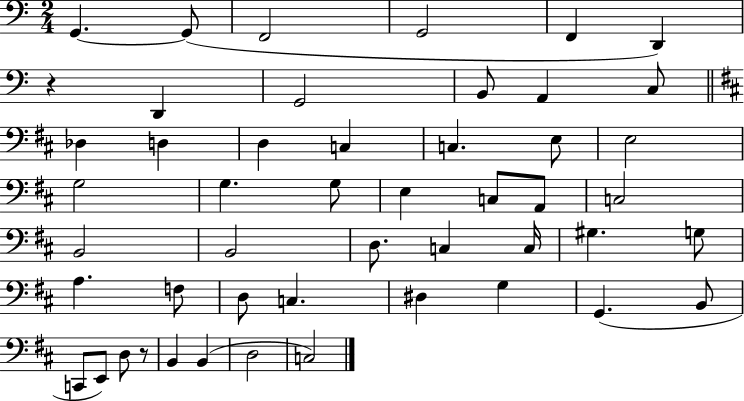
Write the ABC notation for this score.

X:1
T:
M:2/4
L:1/8
K:C clef=bass
G,,3- (G,, | F,,4 | G,,4 | F,,2 D,,2) |
z2 D,,2 | G,,4 | B,, A,,2 C, ||
K:D clef=bass
_D,2 =D,2 | D,2 =C,2 | =C,3 E, | E,4 |
G,4 | G,3 G, | E,2 =C, A,, | =C,4 |
B,,4 | B,,4 | D,3/2 =C,2 =C,/2 | ^G,3 =G, |
A,3 =F, | D, =C,3 | ^D,2 G,2 | (G,,3 B,, |
=C,, E,,) D, z | B,,2 (B,,2 | D,4 | =C,4) |]